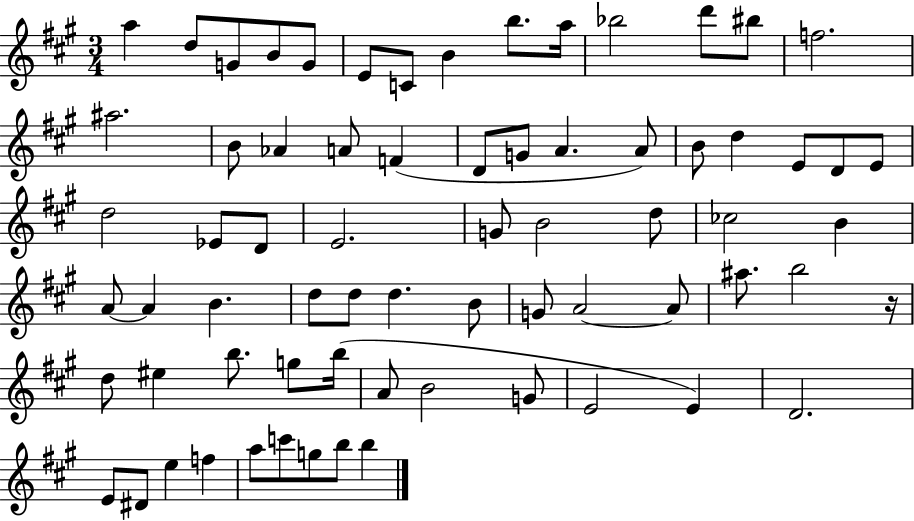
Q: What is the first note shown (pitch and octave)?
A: A5